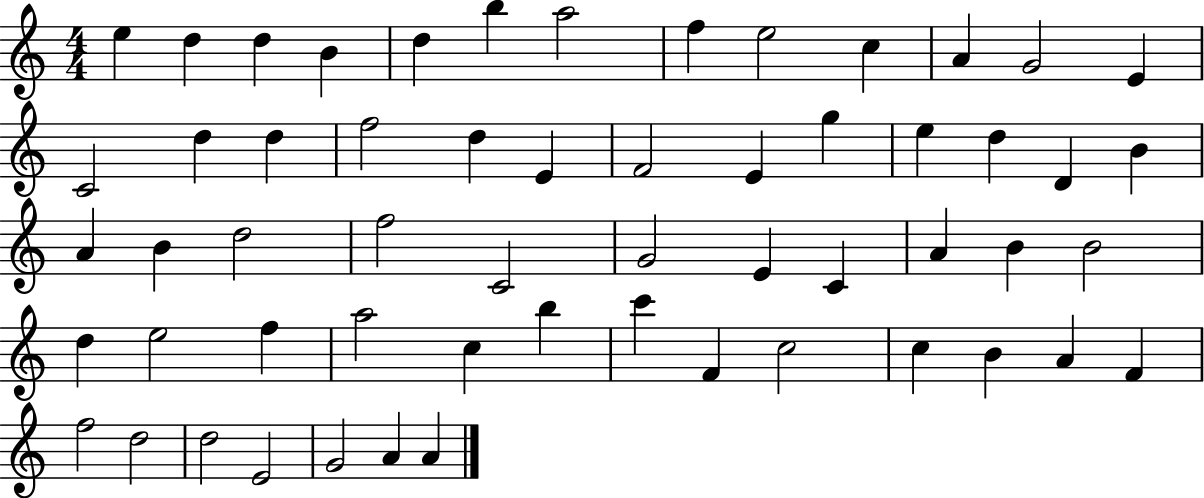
E5/q D5/q D5/q B4/q D5/q B5/q A5/h F5/q E5/h C5/q A4/q G4/h E4/q C4/h D5/q D5/q F5/h D5/q E4/q F4/h E4/q G5/q E5/q D5/q D4/q B4/q A4/q B4/q D5/h F5/h C4/h G4/h E4/q C4/q A4/q B4/q B4/h D5/q E5/h F5/q A5/h C5/q B5/q C6/q F4/q C5/h C5/q B4/q A4/q F4/q F5/h D5/h D5/h E4/h G4/h A4/q A4/q